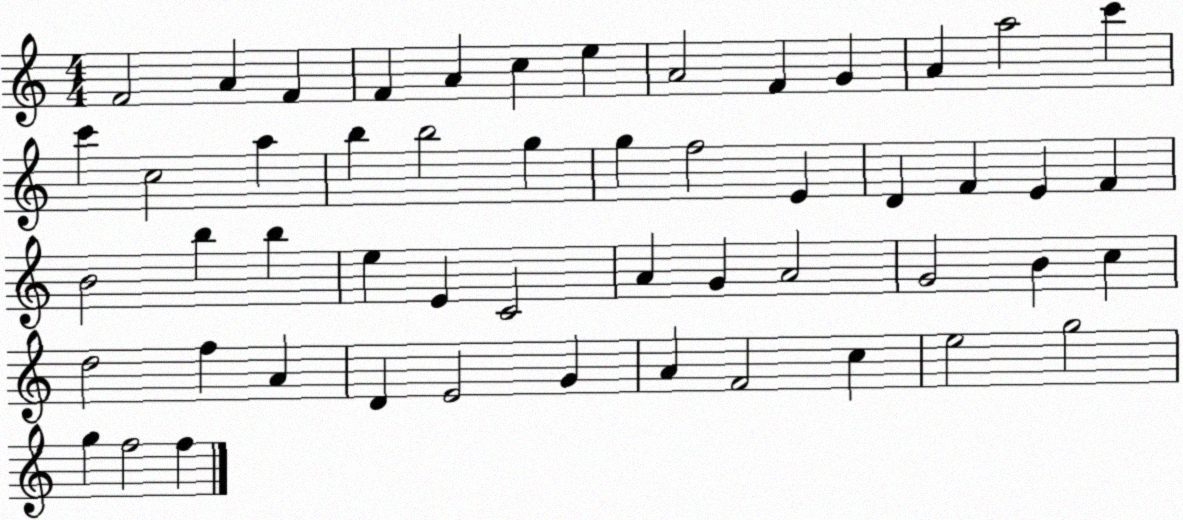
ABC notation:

X:1
T:
M:4/4
L:1/8
K:C
F4 A2 F2 | F2 A2 c2 e2 | A4 F2 G2 | A2 a4 c'2 |
c'2 c4 a2 | b2 b4 g2 | g2 f4 E2 | D2 F2 E2 F2 |
B4 b2 b2 | e2 E2 C4 | A2 G2 A4 | G4 B2 c2 |
d4 f2 A2 | D2 E4 G2 | A2 F4 c2 | e4 g4 |
g2 f4 f2 |]